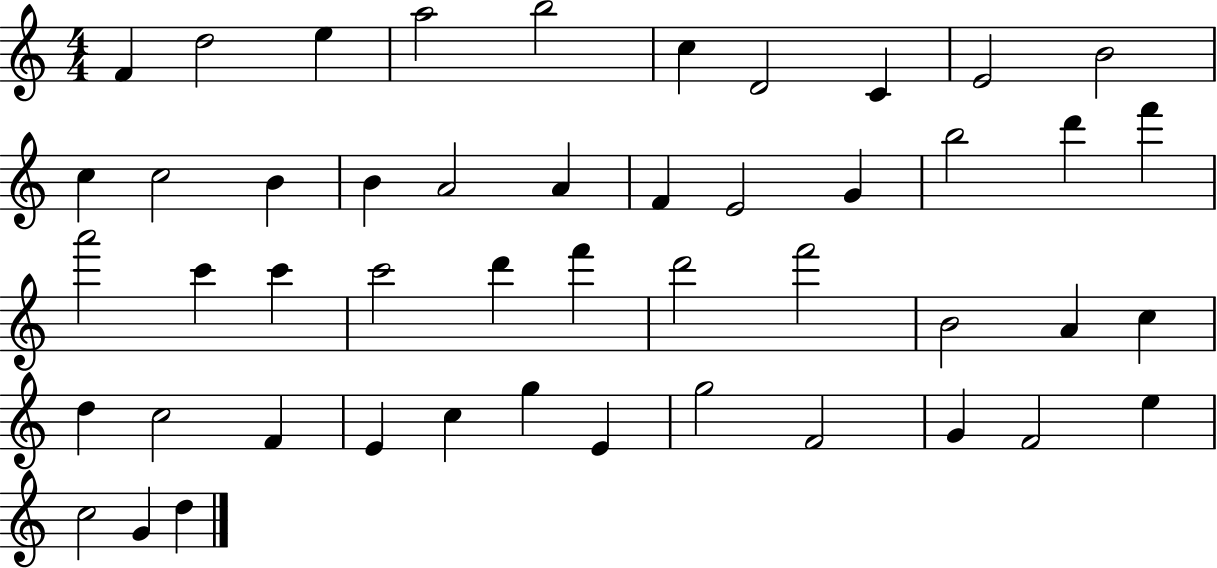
X:1
T:
M:4/4
L:1/8
K:C
F2 d4 e2 | a4 b4 | c2 D4 C2 | E4 B4 |
c2 c4 B2 | B2 A4 A2 | F2 E4 G2 | b4 d'2 f'2 |
a'4 c'2 c'2 | c'4 d'2 f'2 | d'4 f'4 | B4 A2 c2 |
d2 c4 F2 | E2 c2 g2 E2 | g4 F4 | G2 F4 e2 |
c4 G2 d2 |]